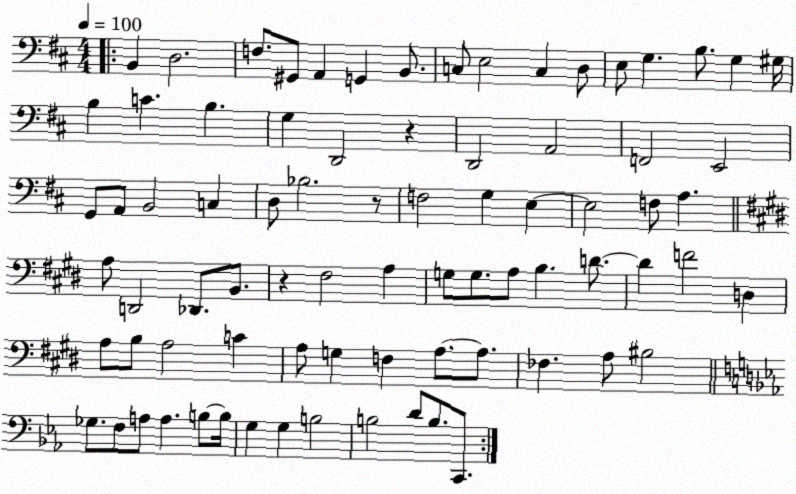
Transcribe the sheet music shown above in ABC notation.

X:1
T:
M:4/4
L:1/8
Q:1/4=100
K:D clef=bass
|: B,,2 D,6 | =F,3/2 ^G,, A,,2 =G,,2 B,,3/2 | =C, E,4 =C,2 D, | E, G,3 B,3/2 G,2 ^G,/2 |
B,2 =C3 B,3 | G,2 D,,4 z2 | D,,4 A,,4 | =F,,4 E,,4 |
G,, A,, B,,4 =C,2 | D, _B,6 z | =F,4 G,2 E,2- | E,4 =F, A,3 ||
K:E clef=bass
A, =D,,4 _D,,3/2 B,,3/2 | z2 F,4 A,2 | =G, =G,3/2 A, B,3 =D3/2- | =D2 =F4 =D,2 |
A, B, A,4 =C2 | A, =G,2 =F,2 A,3/2- A,3/2 | _F,3 A, ^B,4 ||
K:Eb clef=bass
_G,3/2 F, =A, =A,3 =B,- =B,/2 | G,2 G,2 =B,4 | =B,4 D =B,3/2 C,,3/2 :|